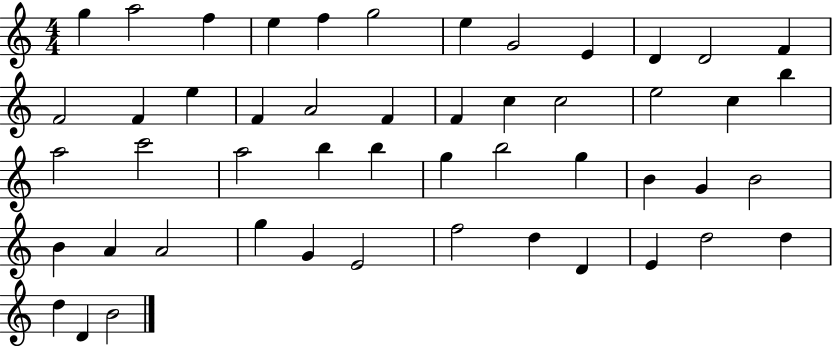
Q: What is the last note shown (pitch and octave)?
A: B4